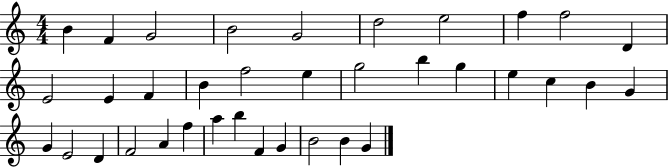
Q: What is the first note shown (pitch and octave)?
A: B4